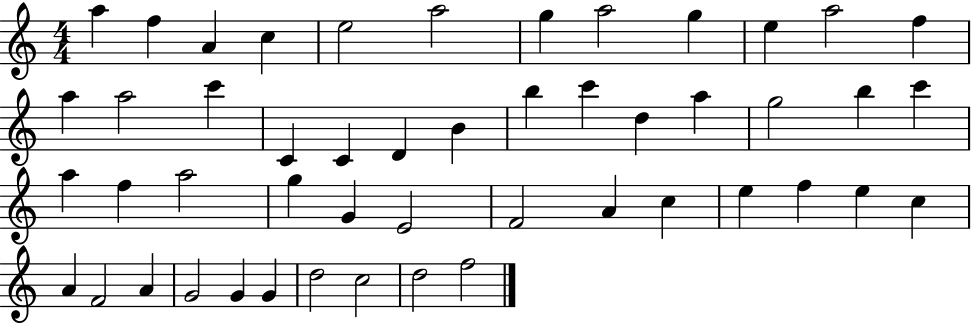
A5/q F5/q A4/q C5/q E5/h A5/h G5/q A5/h G5/q E5/q A5/h F5/q A5/q A5/h C6/q C4/q C4/q D4/q B4/q B5/q C6/q D5/q A5/q G5/h B5/q C6/q A5/q F5/q A5/h G5/q G4/q E4/h F4/h A4/q C5/q E5/q F5/q E5/q C5/q A4/q F4/h A4/q G4/h G4/q G4/q D5/h C5/h D5/h F5/h